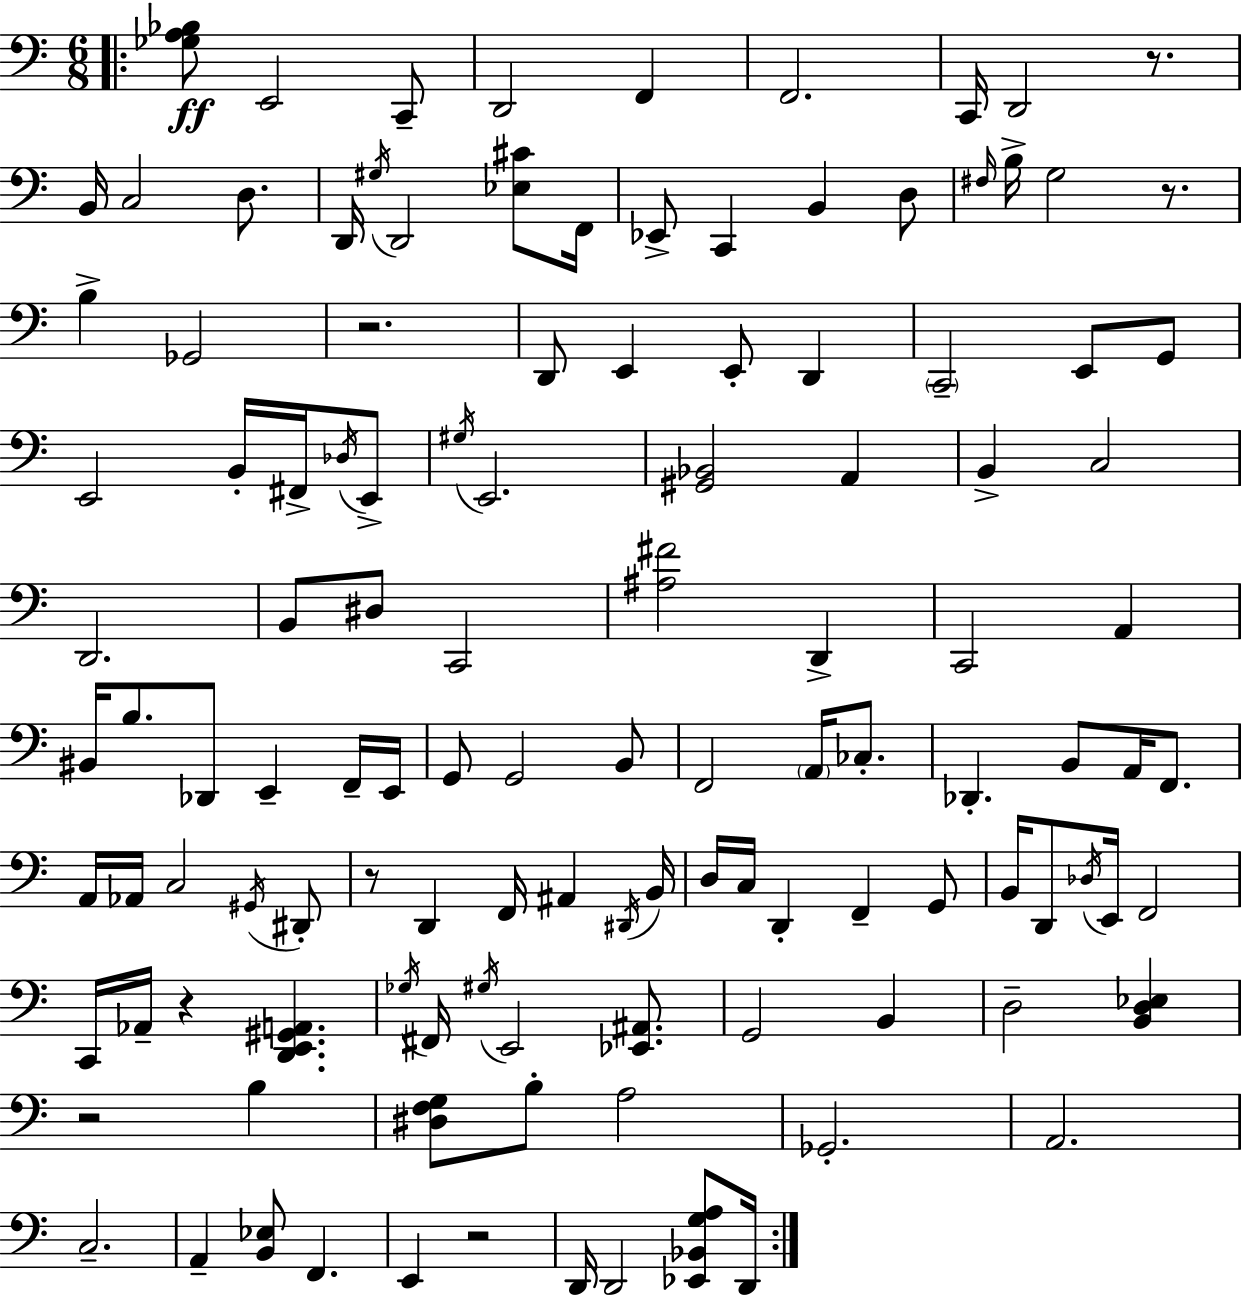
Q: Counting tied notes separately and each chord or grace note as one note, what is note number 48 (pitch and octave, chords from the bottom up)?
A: [A#3,F#4]